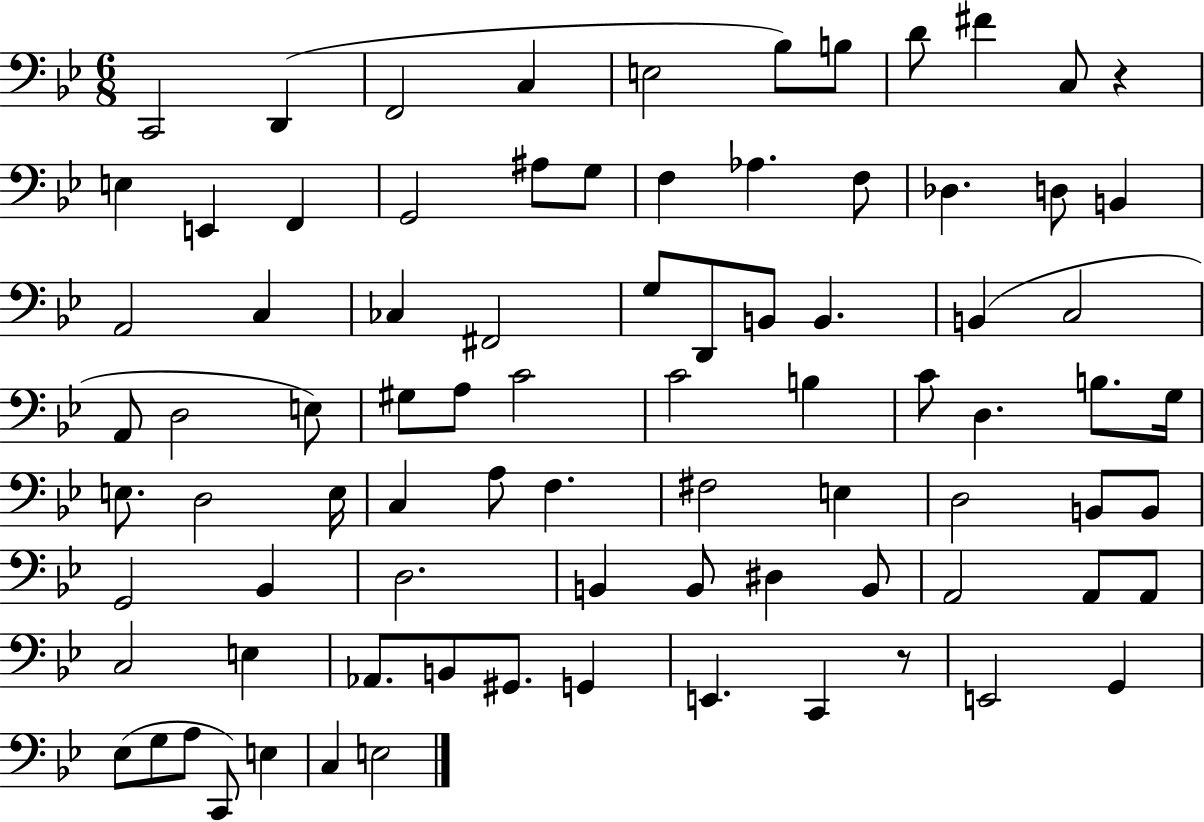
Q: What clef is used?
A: bass